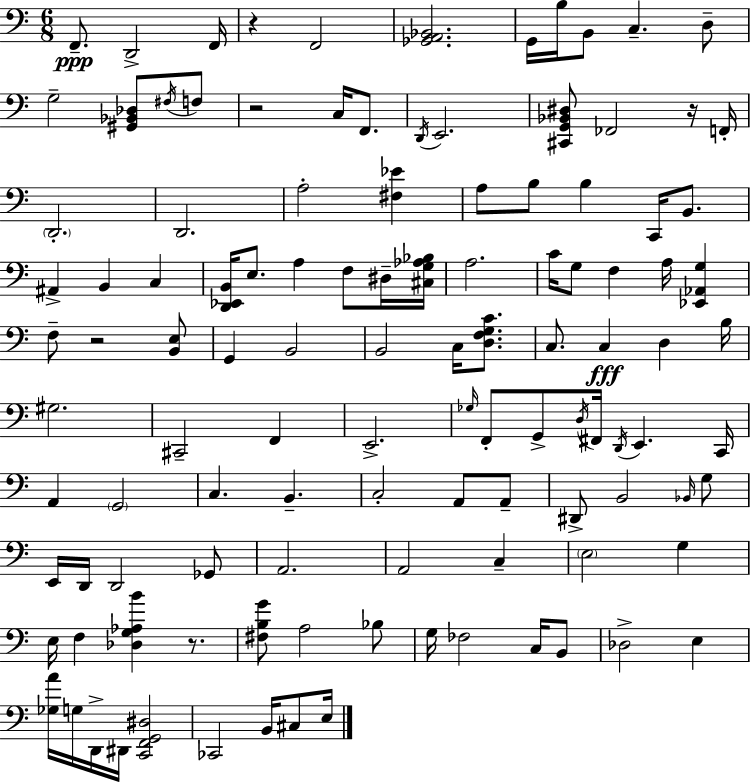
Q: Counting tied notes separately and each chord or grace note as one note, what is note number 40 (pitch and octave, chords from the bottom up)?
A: A3